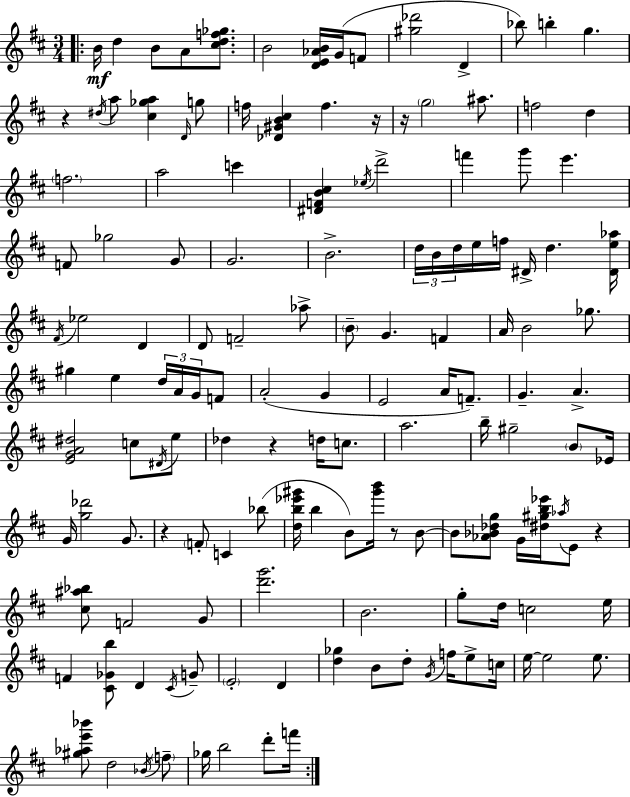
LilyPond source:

{
  \clef treble
  \numericTimeSignature
  \time 3/4
  \key d \major
  \repeat volta 2 { \bar ".|:" b'16\mf d''4 b'8 a'8 <cis'' d'' f'' ges''>8. | b'2 <d' e' aes' b'>16 g'16( f'8 | <gis'' des'''>2 d'4-> | bes''8) b''4-. g''4. | \break r4 \acciaccatura { dis''16 } a''8 <cis'' ges'' a''>4 \grace { d'16 } g''8 | f''16 <des' gis' b' cis''>4 f''4. r16 | r16 \parenthesize g''2 ais''8. | f''2 d''4 | \break \parenthesize f''2. | a''2 c'''4 | <dis' f' b' cis''>4 \acciaccatura { ees''16 } d'''2-> | f'''4 g'''8 e'''4. | \break f'8 ges''2 g'8 | g'2. | b'2.-> | \tuplet 3/2 { d''16 b'16 d''16 } e''16 f''16 dis'16-> d''4. <dis' e'' aes''>16 | \break \acciaccatura { fis'16 } ees''2 d'4 | d'8 f'2-- aes''8-> | \parenthesize b'8-- g'4. f'4 | a'16 b'2 ges''8. | \break gis''4 e''4 \tuplet 3/2 { d''16 a'16 g'16 } f'8 | a'2-.( g'4 | e'2 a'16 f'8.--) | g'4.-- a'4.-> | \break <e' g' a' dis''>2 c''8 \acciaccatura { dis'16 } e''8 | des''4 r4 d''16 c''8. | a''2. | b''16-- gis''2-- \parenthesize b'8 ees'16 | \break g'16 <g'' des'''>2 g'8. | r4 \parenthesize f'8-. c'4 bes''8( | <d'' b'' ees''' gis'''>16 b''4 b'8) <gis''' b'''>16 r8 b'8~ | b'8 <aes' bes' des'' g''>8 g'16 <dis'' gis'' b'' ees'''>16 \acciaccatura { aes''16 } e'8 r4 | \break <cis'' ais'' bes''>8 f'2 g'8 | <d''' g'''>2. | b'2. | g''8-. d''16 c''2 e''16 | \break f'4 <cis' ges' b''>8 d'4 \acciaccatura { cis'16 } g'8-- | \parenthesize e'2-. d'4 | <d'' ges''>4 b'8 d''8-. \acciaccatura { g'16 } f''16 e''8-> c''16 | e''16~ e''2 e''8. | \break <gis'' aes'' e''' bes'''>8 d''2 \acciaccatura { bes'16 } \parenthesize f''8-- | ges''16 b''2 d'''8-. f'''16 | }
}